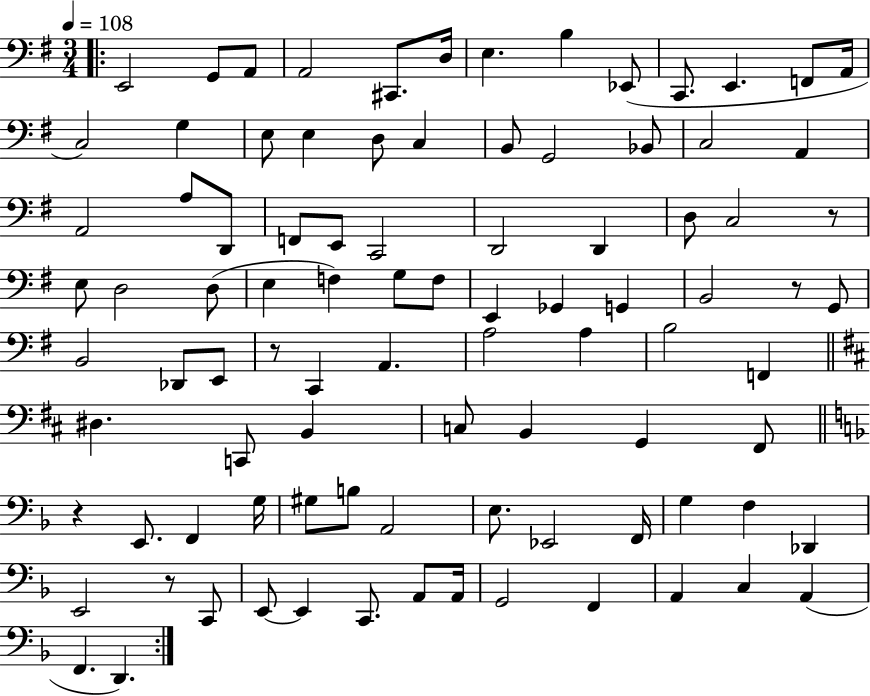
X:1
T:
M:3/4
L:1/8
Q:1/4=108
K:G clef=bass
|: E,,4 G,, A,, | A,,4 ^C,,3/2 D,/2 | E,3 B,2 (_E,, | C,,3/2 E,,3 =F,, A,,/2 |
C,4) G,2 | E, E,2 D, C,2 | B,, G,,4 _B,, | C,4 A,,2 |
A,,4 A, D,, | =F,, E,, C,,4 | D,,4 D,,2 | D, C,4 z |
E, D,4 (D, | E,2 =F,2) G, =F, | E,,2 _G,,2 =G,,2 | B,,4 z G,, |
B,,4 _D,, E,, | z C,,2 A,,3 | A,4 A,2 | B,4 =F,,2 ||
K:D clef=bass
^D,3 =C,, B,,2 | =C, B,,2 G,,2 F,, ||
K:Dm clef=bass
z2 E,,3/2 F,,2 G,/2 | ^G, =B, A,,4 | E,3/2 _E,,4 F,,/2 | G,2 F,2 _D,,2 |
E,,4 z C,, | E,,- E,,2 C,,3/2 A,, A,,/2 | G,,4 F,,2 | A,,2 C,2 (A,,2 |
F,,3 D,,3) :|